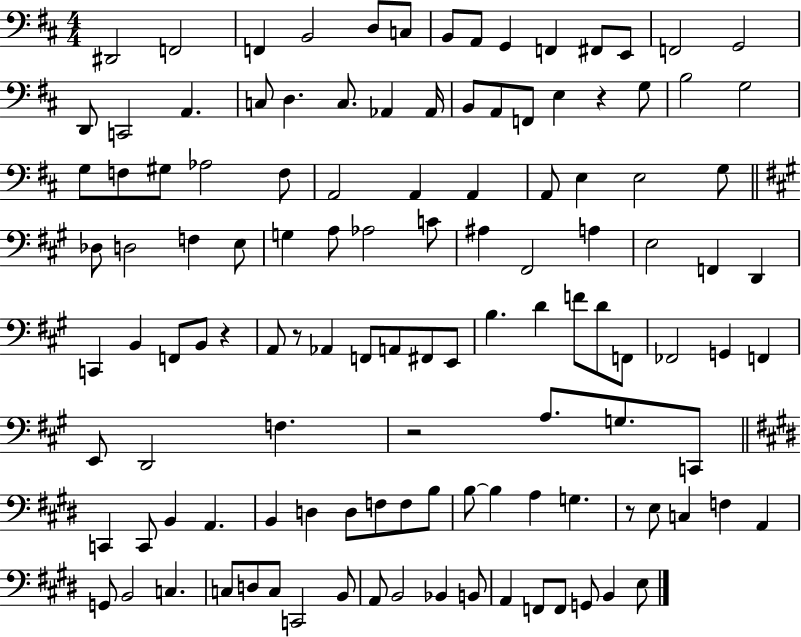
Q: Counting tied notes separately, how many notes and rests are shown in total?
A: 120